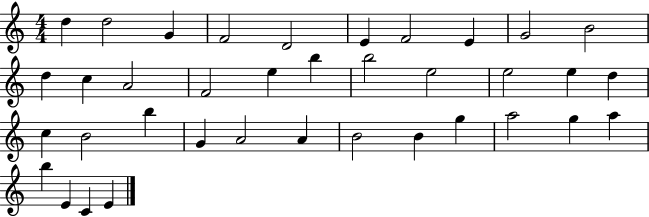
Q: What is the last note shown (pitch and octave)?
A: E4